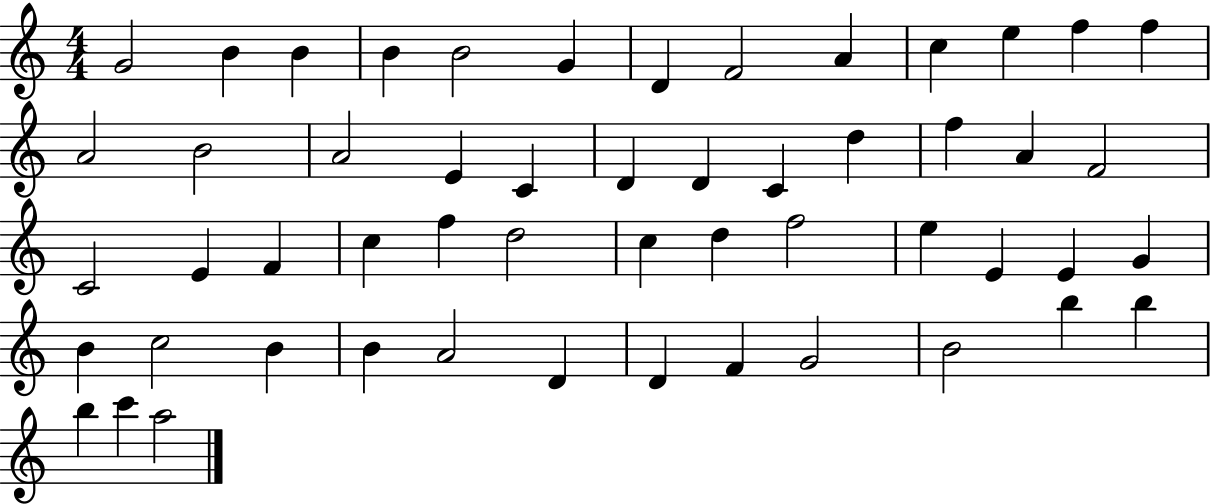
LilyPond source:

{
  \clef treble
  \numericTimeSignature
  \time 4/4
  \key c \major
  g'2 b'4 b'4 | b'4 b'2 g'4 | d'4 f'2 a'4 | c''4 e''4 f''4 f''4 | \break a'2 b'2 | a'2 e'4 c'4 | d'4 d'4 c'4 d''4 | f''4 a'4 f'2 | \break c'2 e'4 f'4 | c''4 f''4 d''2 | c''4 d''4 f''2 | e''4 e'4 e'4 g'4 | \break b'4 c''2 b'4 | b'4 a'2 d'4 | d'4 f'4 g'2 | b'2 b''4 b''4 | \break b''4 c'''4 a''2 | \bar "|."
}